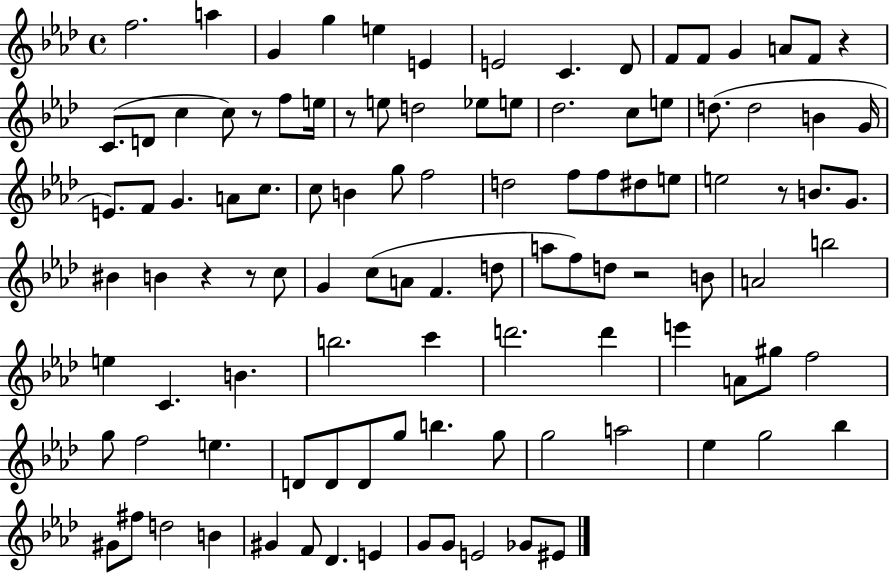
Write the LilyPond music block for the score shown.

{
  \clef treble
  \time 4/4
  \defaultTimeSignature
  \key aes \major
  f''2. a''4 | g'4 g''4 e''4 e'4 | e'2 c'4. des'8 | f'8 f'8 g'4 a'8 f'8 r4 | \break c'8.( d'8 c''4 c''8) r8 f''8 e''16 | r8 e''8 d''2 ees''8 e''8 | des''2. c''8 e''8 | d''8.( d''2 b'4 g'16 | \break e'8.) f'8 g'4. a'8 c''8. | c''8 b'4 g''8 f''2 | d''2 f''8 f''8 dis''8 e''8 | e''2 r8 b'8. g'8. | \break bis'4 b'4 r4 r8 c''8 | g'4 c''8( a'8 f'4. d''8 | a''8 f''8) d''8 r2 b'8 | a'2 b''2 | \break e''4 c'4. b'4. | b''2. c'''4 | d'''2. d'''4 | e'''4 a'8 gis''8 f''2 | \break g''8 f''2 e''4. | d'8 d'8 d'8 g''8 b''4. g''8 | g''2 a''2 | ees''4 g''2 bes''4 | \break gis'8 fis''8 d''2 b'4 | gis'4 f'8 des'4. e'4 | g'8 g'8 e'2 ges'8 eis'8 | \bar "|."
}